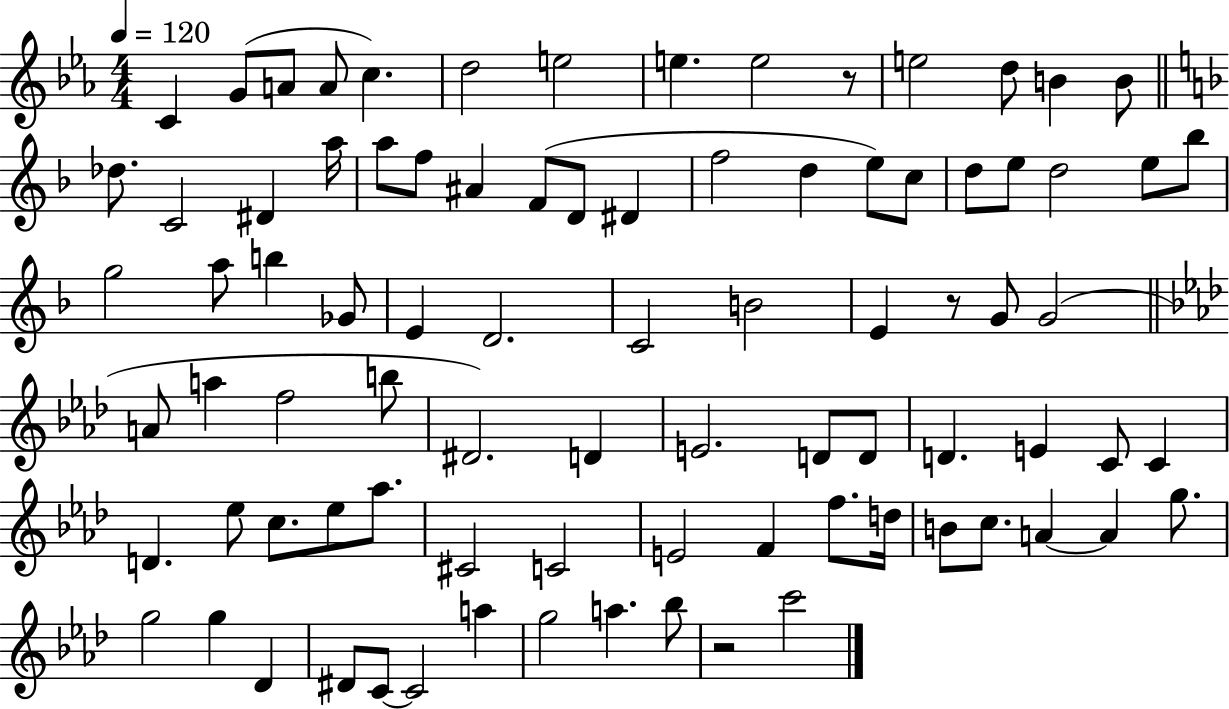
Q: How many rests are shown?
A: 3